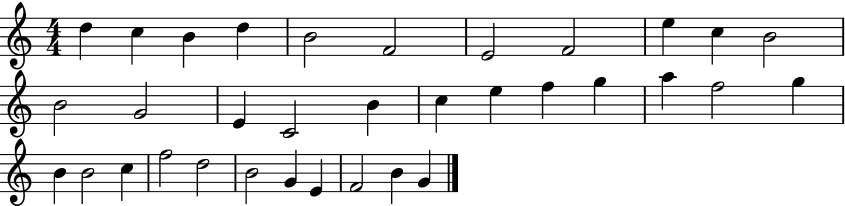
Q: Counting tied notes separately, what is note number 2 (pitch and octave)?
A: C5